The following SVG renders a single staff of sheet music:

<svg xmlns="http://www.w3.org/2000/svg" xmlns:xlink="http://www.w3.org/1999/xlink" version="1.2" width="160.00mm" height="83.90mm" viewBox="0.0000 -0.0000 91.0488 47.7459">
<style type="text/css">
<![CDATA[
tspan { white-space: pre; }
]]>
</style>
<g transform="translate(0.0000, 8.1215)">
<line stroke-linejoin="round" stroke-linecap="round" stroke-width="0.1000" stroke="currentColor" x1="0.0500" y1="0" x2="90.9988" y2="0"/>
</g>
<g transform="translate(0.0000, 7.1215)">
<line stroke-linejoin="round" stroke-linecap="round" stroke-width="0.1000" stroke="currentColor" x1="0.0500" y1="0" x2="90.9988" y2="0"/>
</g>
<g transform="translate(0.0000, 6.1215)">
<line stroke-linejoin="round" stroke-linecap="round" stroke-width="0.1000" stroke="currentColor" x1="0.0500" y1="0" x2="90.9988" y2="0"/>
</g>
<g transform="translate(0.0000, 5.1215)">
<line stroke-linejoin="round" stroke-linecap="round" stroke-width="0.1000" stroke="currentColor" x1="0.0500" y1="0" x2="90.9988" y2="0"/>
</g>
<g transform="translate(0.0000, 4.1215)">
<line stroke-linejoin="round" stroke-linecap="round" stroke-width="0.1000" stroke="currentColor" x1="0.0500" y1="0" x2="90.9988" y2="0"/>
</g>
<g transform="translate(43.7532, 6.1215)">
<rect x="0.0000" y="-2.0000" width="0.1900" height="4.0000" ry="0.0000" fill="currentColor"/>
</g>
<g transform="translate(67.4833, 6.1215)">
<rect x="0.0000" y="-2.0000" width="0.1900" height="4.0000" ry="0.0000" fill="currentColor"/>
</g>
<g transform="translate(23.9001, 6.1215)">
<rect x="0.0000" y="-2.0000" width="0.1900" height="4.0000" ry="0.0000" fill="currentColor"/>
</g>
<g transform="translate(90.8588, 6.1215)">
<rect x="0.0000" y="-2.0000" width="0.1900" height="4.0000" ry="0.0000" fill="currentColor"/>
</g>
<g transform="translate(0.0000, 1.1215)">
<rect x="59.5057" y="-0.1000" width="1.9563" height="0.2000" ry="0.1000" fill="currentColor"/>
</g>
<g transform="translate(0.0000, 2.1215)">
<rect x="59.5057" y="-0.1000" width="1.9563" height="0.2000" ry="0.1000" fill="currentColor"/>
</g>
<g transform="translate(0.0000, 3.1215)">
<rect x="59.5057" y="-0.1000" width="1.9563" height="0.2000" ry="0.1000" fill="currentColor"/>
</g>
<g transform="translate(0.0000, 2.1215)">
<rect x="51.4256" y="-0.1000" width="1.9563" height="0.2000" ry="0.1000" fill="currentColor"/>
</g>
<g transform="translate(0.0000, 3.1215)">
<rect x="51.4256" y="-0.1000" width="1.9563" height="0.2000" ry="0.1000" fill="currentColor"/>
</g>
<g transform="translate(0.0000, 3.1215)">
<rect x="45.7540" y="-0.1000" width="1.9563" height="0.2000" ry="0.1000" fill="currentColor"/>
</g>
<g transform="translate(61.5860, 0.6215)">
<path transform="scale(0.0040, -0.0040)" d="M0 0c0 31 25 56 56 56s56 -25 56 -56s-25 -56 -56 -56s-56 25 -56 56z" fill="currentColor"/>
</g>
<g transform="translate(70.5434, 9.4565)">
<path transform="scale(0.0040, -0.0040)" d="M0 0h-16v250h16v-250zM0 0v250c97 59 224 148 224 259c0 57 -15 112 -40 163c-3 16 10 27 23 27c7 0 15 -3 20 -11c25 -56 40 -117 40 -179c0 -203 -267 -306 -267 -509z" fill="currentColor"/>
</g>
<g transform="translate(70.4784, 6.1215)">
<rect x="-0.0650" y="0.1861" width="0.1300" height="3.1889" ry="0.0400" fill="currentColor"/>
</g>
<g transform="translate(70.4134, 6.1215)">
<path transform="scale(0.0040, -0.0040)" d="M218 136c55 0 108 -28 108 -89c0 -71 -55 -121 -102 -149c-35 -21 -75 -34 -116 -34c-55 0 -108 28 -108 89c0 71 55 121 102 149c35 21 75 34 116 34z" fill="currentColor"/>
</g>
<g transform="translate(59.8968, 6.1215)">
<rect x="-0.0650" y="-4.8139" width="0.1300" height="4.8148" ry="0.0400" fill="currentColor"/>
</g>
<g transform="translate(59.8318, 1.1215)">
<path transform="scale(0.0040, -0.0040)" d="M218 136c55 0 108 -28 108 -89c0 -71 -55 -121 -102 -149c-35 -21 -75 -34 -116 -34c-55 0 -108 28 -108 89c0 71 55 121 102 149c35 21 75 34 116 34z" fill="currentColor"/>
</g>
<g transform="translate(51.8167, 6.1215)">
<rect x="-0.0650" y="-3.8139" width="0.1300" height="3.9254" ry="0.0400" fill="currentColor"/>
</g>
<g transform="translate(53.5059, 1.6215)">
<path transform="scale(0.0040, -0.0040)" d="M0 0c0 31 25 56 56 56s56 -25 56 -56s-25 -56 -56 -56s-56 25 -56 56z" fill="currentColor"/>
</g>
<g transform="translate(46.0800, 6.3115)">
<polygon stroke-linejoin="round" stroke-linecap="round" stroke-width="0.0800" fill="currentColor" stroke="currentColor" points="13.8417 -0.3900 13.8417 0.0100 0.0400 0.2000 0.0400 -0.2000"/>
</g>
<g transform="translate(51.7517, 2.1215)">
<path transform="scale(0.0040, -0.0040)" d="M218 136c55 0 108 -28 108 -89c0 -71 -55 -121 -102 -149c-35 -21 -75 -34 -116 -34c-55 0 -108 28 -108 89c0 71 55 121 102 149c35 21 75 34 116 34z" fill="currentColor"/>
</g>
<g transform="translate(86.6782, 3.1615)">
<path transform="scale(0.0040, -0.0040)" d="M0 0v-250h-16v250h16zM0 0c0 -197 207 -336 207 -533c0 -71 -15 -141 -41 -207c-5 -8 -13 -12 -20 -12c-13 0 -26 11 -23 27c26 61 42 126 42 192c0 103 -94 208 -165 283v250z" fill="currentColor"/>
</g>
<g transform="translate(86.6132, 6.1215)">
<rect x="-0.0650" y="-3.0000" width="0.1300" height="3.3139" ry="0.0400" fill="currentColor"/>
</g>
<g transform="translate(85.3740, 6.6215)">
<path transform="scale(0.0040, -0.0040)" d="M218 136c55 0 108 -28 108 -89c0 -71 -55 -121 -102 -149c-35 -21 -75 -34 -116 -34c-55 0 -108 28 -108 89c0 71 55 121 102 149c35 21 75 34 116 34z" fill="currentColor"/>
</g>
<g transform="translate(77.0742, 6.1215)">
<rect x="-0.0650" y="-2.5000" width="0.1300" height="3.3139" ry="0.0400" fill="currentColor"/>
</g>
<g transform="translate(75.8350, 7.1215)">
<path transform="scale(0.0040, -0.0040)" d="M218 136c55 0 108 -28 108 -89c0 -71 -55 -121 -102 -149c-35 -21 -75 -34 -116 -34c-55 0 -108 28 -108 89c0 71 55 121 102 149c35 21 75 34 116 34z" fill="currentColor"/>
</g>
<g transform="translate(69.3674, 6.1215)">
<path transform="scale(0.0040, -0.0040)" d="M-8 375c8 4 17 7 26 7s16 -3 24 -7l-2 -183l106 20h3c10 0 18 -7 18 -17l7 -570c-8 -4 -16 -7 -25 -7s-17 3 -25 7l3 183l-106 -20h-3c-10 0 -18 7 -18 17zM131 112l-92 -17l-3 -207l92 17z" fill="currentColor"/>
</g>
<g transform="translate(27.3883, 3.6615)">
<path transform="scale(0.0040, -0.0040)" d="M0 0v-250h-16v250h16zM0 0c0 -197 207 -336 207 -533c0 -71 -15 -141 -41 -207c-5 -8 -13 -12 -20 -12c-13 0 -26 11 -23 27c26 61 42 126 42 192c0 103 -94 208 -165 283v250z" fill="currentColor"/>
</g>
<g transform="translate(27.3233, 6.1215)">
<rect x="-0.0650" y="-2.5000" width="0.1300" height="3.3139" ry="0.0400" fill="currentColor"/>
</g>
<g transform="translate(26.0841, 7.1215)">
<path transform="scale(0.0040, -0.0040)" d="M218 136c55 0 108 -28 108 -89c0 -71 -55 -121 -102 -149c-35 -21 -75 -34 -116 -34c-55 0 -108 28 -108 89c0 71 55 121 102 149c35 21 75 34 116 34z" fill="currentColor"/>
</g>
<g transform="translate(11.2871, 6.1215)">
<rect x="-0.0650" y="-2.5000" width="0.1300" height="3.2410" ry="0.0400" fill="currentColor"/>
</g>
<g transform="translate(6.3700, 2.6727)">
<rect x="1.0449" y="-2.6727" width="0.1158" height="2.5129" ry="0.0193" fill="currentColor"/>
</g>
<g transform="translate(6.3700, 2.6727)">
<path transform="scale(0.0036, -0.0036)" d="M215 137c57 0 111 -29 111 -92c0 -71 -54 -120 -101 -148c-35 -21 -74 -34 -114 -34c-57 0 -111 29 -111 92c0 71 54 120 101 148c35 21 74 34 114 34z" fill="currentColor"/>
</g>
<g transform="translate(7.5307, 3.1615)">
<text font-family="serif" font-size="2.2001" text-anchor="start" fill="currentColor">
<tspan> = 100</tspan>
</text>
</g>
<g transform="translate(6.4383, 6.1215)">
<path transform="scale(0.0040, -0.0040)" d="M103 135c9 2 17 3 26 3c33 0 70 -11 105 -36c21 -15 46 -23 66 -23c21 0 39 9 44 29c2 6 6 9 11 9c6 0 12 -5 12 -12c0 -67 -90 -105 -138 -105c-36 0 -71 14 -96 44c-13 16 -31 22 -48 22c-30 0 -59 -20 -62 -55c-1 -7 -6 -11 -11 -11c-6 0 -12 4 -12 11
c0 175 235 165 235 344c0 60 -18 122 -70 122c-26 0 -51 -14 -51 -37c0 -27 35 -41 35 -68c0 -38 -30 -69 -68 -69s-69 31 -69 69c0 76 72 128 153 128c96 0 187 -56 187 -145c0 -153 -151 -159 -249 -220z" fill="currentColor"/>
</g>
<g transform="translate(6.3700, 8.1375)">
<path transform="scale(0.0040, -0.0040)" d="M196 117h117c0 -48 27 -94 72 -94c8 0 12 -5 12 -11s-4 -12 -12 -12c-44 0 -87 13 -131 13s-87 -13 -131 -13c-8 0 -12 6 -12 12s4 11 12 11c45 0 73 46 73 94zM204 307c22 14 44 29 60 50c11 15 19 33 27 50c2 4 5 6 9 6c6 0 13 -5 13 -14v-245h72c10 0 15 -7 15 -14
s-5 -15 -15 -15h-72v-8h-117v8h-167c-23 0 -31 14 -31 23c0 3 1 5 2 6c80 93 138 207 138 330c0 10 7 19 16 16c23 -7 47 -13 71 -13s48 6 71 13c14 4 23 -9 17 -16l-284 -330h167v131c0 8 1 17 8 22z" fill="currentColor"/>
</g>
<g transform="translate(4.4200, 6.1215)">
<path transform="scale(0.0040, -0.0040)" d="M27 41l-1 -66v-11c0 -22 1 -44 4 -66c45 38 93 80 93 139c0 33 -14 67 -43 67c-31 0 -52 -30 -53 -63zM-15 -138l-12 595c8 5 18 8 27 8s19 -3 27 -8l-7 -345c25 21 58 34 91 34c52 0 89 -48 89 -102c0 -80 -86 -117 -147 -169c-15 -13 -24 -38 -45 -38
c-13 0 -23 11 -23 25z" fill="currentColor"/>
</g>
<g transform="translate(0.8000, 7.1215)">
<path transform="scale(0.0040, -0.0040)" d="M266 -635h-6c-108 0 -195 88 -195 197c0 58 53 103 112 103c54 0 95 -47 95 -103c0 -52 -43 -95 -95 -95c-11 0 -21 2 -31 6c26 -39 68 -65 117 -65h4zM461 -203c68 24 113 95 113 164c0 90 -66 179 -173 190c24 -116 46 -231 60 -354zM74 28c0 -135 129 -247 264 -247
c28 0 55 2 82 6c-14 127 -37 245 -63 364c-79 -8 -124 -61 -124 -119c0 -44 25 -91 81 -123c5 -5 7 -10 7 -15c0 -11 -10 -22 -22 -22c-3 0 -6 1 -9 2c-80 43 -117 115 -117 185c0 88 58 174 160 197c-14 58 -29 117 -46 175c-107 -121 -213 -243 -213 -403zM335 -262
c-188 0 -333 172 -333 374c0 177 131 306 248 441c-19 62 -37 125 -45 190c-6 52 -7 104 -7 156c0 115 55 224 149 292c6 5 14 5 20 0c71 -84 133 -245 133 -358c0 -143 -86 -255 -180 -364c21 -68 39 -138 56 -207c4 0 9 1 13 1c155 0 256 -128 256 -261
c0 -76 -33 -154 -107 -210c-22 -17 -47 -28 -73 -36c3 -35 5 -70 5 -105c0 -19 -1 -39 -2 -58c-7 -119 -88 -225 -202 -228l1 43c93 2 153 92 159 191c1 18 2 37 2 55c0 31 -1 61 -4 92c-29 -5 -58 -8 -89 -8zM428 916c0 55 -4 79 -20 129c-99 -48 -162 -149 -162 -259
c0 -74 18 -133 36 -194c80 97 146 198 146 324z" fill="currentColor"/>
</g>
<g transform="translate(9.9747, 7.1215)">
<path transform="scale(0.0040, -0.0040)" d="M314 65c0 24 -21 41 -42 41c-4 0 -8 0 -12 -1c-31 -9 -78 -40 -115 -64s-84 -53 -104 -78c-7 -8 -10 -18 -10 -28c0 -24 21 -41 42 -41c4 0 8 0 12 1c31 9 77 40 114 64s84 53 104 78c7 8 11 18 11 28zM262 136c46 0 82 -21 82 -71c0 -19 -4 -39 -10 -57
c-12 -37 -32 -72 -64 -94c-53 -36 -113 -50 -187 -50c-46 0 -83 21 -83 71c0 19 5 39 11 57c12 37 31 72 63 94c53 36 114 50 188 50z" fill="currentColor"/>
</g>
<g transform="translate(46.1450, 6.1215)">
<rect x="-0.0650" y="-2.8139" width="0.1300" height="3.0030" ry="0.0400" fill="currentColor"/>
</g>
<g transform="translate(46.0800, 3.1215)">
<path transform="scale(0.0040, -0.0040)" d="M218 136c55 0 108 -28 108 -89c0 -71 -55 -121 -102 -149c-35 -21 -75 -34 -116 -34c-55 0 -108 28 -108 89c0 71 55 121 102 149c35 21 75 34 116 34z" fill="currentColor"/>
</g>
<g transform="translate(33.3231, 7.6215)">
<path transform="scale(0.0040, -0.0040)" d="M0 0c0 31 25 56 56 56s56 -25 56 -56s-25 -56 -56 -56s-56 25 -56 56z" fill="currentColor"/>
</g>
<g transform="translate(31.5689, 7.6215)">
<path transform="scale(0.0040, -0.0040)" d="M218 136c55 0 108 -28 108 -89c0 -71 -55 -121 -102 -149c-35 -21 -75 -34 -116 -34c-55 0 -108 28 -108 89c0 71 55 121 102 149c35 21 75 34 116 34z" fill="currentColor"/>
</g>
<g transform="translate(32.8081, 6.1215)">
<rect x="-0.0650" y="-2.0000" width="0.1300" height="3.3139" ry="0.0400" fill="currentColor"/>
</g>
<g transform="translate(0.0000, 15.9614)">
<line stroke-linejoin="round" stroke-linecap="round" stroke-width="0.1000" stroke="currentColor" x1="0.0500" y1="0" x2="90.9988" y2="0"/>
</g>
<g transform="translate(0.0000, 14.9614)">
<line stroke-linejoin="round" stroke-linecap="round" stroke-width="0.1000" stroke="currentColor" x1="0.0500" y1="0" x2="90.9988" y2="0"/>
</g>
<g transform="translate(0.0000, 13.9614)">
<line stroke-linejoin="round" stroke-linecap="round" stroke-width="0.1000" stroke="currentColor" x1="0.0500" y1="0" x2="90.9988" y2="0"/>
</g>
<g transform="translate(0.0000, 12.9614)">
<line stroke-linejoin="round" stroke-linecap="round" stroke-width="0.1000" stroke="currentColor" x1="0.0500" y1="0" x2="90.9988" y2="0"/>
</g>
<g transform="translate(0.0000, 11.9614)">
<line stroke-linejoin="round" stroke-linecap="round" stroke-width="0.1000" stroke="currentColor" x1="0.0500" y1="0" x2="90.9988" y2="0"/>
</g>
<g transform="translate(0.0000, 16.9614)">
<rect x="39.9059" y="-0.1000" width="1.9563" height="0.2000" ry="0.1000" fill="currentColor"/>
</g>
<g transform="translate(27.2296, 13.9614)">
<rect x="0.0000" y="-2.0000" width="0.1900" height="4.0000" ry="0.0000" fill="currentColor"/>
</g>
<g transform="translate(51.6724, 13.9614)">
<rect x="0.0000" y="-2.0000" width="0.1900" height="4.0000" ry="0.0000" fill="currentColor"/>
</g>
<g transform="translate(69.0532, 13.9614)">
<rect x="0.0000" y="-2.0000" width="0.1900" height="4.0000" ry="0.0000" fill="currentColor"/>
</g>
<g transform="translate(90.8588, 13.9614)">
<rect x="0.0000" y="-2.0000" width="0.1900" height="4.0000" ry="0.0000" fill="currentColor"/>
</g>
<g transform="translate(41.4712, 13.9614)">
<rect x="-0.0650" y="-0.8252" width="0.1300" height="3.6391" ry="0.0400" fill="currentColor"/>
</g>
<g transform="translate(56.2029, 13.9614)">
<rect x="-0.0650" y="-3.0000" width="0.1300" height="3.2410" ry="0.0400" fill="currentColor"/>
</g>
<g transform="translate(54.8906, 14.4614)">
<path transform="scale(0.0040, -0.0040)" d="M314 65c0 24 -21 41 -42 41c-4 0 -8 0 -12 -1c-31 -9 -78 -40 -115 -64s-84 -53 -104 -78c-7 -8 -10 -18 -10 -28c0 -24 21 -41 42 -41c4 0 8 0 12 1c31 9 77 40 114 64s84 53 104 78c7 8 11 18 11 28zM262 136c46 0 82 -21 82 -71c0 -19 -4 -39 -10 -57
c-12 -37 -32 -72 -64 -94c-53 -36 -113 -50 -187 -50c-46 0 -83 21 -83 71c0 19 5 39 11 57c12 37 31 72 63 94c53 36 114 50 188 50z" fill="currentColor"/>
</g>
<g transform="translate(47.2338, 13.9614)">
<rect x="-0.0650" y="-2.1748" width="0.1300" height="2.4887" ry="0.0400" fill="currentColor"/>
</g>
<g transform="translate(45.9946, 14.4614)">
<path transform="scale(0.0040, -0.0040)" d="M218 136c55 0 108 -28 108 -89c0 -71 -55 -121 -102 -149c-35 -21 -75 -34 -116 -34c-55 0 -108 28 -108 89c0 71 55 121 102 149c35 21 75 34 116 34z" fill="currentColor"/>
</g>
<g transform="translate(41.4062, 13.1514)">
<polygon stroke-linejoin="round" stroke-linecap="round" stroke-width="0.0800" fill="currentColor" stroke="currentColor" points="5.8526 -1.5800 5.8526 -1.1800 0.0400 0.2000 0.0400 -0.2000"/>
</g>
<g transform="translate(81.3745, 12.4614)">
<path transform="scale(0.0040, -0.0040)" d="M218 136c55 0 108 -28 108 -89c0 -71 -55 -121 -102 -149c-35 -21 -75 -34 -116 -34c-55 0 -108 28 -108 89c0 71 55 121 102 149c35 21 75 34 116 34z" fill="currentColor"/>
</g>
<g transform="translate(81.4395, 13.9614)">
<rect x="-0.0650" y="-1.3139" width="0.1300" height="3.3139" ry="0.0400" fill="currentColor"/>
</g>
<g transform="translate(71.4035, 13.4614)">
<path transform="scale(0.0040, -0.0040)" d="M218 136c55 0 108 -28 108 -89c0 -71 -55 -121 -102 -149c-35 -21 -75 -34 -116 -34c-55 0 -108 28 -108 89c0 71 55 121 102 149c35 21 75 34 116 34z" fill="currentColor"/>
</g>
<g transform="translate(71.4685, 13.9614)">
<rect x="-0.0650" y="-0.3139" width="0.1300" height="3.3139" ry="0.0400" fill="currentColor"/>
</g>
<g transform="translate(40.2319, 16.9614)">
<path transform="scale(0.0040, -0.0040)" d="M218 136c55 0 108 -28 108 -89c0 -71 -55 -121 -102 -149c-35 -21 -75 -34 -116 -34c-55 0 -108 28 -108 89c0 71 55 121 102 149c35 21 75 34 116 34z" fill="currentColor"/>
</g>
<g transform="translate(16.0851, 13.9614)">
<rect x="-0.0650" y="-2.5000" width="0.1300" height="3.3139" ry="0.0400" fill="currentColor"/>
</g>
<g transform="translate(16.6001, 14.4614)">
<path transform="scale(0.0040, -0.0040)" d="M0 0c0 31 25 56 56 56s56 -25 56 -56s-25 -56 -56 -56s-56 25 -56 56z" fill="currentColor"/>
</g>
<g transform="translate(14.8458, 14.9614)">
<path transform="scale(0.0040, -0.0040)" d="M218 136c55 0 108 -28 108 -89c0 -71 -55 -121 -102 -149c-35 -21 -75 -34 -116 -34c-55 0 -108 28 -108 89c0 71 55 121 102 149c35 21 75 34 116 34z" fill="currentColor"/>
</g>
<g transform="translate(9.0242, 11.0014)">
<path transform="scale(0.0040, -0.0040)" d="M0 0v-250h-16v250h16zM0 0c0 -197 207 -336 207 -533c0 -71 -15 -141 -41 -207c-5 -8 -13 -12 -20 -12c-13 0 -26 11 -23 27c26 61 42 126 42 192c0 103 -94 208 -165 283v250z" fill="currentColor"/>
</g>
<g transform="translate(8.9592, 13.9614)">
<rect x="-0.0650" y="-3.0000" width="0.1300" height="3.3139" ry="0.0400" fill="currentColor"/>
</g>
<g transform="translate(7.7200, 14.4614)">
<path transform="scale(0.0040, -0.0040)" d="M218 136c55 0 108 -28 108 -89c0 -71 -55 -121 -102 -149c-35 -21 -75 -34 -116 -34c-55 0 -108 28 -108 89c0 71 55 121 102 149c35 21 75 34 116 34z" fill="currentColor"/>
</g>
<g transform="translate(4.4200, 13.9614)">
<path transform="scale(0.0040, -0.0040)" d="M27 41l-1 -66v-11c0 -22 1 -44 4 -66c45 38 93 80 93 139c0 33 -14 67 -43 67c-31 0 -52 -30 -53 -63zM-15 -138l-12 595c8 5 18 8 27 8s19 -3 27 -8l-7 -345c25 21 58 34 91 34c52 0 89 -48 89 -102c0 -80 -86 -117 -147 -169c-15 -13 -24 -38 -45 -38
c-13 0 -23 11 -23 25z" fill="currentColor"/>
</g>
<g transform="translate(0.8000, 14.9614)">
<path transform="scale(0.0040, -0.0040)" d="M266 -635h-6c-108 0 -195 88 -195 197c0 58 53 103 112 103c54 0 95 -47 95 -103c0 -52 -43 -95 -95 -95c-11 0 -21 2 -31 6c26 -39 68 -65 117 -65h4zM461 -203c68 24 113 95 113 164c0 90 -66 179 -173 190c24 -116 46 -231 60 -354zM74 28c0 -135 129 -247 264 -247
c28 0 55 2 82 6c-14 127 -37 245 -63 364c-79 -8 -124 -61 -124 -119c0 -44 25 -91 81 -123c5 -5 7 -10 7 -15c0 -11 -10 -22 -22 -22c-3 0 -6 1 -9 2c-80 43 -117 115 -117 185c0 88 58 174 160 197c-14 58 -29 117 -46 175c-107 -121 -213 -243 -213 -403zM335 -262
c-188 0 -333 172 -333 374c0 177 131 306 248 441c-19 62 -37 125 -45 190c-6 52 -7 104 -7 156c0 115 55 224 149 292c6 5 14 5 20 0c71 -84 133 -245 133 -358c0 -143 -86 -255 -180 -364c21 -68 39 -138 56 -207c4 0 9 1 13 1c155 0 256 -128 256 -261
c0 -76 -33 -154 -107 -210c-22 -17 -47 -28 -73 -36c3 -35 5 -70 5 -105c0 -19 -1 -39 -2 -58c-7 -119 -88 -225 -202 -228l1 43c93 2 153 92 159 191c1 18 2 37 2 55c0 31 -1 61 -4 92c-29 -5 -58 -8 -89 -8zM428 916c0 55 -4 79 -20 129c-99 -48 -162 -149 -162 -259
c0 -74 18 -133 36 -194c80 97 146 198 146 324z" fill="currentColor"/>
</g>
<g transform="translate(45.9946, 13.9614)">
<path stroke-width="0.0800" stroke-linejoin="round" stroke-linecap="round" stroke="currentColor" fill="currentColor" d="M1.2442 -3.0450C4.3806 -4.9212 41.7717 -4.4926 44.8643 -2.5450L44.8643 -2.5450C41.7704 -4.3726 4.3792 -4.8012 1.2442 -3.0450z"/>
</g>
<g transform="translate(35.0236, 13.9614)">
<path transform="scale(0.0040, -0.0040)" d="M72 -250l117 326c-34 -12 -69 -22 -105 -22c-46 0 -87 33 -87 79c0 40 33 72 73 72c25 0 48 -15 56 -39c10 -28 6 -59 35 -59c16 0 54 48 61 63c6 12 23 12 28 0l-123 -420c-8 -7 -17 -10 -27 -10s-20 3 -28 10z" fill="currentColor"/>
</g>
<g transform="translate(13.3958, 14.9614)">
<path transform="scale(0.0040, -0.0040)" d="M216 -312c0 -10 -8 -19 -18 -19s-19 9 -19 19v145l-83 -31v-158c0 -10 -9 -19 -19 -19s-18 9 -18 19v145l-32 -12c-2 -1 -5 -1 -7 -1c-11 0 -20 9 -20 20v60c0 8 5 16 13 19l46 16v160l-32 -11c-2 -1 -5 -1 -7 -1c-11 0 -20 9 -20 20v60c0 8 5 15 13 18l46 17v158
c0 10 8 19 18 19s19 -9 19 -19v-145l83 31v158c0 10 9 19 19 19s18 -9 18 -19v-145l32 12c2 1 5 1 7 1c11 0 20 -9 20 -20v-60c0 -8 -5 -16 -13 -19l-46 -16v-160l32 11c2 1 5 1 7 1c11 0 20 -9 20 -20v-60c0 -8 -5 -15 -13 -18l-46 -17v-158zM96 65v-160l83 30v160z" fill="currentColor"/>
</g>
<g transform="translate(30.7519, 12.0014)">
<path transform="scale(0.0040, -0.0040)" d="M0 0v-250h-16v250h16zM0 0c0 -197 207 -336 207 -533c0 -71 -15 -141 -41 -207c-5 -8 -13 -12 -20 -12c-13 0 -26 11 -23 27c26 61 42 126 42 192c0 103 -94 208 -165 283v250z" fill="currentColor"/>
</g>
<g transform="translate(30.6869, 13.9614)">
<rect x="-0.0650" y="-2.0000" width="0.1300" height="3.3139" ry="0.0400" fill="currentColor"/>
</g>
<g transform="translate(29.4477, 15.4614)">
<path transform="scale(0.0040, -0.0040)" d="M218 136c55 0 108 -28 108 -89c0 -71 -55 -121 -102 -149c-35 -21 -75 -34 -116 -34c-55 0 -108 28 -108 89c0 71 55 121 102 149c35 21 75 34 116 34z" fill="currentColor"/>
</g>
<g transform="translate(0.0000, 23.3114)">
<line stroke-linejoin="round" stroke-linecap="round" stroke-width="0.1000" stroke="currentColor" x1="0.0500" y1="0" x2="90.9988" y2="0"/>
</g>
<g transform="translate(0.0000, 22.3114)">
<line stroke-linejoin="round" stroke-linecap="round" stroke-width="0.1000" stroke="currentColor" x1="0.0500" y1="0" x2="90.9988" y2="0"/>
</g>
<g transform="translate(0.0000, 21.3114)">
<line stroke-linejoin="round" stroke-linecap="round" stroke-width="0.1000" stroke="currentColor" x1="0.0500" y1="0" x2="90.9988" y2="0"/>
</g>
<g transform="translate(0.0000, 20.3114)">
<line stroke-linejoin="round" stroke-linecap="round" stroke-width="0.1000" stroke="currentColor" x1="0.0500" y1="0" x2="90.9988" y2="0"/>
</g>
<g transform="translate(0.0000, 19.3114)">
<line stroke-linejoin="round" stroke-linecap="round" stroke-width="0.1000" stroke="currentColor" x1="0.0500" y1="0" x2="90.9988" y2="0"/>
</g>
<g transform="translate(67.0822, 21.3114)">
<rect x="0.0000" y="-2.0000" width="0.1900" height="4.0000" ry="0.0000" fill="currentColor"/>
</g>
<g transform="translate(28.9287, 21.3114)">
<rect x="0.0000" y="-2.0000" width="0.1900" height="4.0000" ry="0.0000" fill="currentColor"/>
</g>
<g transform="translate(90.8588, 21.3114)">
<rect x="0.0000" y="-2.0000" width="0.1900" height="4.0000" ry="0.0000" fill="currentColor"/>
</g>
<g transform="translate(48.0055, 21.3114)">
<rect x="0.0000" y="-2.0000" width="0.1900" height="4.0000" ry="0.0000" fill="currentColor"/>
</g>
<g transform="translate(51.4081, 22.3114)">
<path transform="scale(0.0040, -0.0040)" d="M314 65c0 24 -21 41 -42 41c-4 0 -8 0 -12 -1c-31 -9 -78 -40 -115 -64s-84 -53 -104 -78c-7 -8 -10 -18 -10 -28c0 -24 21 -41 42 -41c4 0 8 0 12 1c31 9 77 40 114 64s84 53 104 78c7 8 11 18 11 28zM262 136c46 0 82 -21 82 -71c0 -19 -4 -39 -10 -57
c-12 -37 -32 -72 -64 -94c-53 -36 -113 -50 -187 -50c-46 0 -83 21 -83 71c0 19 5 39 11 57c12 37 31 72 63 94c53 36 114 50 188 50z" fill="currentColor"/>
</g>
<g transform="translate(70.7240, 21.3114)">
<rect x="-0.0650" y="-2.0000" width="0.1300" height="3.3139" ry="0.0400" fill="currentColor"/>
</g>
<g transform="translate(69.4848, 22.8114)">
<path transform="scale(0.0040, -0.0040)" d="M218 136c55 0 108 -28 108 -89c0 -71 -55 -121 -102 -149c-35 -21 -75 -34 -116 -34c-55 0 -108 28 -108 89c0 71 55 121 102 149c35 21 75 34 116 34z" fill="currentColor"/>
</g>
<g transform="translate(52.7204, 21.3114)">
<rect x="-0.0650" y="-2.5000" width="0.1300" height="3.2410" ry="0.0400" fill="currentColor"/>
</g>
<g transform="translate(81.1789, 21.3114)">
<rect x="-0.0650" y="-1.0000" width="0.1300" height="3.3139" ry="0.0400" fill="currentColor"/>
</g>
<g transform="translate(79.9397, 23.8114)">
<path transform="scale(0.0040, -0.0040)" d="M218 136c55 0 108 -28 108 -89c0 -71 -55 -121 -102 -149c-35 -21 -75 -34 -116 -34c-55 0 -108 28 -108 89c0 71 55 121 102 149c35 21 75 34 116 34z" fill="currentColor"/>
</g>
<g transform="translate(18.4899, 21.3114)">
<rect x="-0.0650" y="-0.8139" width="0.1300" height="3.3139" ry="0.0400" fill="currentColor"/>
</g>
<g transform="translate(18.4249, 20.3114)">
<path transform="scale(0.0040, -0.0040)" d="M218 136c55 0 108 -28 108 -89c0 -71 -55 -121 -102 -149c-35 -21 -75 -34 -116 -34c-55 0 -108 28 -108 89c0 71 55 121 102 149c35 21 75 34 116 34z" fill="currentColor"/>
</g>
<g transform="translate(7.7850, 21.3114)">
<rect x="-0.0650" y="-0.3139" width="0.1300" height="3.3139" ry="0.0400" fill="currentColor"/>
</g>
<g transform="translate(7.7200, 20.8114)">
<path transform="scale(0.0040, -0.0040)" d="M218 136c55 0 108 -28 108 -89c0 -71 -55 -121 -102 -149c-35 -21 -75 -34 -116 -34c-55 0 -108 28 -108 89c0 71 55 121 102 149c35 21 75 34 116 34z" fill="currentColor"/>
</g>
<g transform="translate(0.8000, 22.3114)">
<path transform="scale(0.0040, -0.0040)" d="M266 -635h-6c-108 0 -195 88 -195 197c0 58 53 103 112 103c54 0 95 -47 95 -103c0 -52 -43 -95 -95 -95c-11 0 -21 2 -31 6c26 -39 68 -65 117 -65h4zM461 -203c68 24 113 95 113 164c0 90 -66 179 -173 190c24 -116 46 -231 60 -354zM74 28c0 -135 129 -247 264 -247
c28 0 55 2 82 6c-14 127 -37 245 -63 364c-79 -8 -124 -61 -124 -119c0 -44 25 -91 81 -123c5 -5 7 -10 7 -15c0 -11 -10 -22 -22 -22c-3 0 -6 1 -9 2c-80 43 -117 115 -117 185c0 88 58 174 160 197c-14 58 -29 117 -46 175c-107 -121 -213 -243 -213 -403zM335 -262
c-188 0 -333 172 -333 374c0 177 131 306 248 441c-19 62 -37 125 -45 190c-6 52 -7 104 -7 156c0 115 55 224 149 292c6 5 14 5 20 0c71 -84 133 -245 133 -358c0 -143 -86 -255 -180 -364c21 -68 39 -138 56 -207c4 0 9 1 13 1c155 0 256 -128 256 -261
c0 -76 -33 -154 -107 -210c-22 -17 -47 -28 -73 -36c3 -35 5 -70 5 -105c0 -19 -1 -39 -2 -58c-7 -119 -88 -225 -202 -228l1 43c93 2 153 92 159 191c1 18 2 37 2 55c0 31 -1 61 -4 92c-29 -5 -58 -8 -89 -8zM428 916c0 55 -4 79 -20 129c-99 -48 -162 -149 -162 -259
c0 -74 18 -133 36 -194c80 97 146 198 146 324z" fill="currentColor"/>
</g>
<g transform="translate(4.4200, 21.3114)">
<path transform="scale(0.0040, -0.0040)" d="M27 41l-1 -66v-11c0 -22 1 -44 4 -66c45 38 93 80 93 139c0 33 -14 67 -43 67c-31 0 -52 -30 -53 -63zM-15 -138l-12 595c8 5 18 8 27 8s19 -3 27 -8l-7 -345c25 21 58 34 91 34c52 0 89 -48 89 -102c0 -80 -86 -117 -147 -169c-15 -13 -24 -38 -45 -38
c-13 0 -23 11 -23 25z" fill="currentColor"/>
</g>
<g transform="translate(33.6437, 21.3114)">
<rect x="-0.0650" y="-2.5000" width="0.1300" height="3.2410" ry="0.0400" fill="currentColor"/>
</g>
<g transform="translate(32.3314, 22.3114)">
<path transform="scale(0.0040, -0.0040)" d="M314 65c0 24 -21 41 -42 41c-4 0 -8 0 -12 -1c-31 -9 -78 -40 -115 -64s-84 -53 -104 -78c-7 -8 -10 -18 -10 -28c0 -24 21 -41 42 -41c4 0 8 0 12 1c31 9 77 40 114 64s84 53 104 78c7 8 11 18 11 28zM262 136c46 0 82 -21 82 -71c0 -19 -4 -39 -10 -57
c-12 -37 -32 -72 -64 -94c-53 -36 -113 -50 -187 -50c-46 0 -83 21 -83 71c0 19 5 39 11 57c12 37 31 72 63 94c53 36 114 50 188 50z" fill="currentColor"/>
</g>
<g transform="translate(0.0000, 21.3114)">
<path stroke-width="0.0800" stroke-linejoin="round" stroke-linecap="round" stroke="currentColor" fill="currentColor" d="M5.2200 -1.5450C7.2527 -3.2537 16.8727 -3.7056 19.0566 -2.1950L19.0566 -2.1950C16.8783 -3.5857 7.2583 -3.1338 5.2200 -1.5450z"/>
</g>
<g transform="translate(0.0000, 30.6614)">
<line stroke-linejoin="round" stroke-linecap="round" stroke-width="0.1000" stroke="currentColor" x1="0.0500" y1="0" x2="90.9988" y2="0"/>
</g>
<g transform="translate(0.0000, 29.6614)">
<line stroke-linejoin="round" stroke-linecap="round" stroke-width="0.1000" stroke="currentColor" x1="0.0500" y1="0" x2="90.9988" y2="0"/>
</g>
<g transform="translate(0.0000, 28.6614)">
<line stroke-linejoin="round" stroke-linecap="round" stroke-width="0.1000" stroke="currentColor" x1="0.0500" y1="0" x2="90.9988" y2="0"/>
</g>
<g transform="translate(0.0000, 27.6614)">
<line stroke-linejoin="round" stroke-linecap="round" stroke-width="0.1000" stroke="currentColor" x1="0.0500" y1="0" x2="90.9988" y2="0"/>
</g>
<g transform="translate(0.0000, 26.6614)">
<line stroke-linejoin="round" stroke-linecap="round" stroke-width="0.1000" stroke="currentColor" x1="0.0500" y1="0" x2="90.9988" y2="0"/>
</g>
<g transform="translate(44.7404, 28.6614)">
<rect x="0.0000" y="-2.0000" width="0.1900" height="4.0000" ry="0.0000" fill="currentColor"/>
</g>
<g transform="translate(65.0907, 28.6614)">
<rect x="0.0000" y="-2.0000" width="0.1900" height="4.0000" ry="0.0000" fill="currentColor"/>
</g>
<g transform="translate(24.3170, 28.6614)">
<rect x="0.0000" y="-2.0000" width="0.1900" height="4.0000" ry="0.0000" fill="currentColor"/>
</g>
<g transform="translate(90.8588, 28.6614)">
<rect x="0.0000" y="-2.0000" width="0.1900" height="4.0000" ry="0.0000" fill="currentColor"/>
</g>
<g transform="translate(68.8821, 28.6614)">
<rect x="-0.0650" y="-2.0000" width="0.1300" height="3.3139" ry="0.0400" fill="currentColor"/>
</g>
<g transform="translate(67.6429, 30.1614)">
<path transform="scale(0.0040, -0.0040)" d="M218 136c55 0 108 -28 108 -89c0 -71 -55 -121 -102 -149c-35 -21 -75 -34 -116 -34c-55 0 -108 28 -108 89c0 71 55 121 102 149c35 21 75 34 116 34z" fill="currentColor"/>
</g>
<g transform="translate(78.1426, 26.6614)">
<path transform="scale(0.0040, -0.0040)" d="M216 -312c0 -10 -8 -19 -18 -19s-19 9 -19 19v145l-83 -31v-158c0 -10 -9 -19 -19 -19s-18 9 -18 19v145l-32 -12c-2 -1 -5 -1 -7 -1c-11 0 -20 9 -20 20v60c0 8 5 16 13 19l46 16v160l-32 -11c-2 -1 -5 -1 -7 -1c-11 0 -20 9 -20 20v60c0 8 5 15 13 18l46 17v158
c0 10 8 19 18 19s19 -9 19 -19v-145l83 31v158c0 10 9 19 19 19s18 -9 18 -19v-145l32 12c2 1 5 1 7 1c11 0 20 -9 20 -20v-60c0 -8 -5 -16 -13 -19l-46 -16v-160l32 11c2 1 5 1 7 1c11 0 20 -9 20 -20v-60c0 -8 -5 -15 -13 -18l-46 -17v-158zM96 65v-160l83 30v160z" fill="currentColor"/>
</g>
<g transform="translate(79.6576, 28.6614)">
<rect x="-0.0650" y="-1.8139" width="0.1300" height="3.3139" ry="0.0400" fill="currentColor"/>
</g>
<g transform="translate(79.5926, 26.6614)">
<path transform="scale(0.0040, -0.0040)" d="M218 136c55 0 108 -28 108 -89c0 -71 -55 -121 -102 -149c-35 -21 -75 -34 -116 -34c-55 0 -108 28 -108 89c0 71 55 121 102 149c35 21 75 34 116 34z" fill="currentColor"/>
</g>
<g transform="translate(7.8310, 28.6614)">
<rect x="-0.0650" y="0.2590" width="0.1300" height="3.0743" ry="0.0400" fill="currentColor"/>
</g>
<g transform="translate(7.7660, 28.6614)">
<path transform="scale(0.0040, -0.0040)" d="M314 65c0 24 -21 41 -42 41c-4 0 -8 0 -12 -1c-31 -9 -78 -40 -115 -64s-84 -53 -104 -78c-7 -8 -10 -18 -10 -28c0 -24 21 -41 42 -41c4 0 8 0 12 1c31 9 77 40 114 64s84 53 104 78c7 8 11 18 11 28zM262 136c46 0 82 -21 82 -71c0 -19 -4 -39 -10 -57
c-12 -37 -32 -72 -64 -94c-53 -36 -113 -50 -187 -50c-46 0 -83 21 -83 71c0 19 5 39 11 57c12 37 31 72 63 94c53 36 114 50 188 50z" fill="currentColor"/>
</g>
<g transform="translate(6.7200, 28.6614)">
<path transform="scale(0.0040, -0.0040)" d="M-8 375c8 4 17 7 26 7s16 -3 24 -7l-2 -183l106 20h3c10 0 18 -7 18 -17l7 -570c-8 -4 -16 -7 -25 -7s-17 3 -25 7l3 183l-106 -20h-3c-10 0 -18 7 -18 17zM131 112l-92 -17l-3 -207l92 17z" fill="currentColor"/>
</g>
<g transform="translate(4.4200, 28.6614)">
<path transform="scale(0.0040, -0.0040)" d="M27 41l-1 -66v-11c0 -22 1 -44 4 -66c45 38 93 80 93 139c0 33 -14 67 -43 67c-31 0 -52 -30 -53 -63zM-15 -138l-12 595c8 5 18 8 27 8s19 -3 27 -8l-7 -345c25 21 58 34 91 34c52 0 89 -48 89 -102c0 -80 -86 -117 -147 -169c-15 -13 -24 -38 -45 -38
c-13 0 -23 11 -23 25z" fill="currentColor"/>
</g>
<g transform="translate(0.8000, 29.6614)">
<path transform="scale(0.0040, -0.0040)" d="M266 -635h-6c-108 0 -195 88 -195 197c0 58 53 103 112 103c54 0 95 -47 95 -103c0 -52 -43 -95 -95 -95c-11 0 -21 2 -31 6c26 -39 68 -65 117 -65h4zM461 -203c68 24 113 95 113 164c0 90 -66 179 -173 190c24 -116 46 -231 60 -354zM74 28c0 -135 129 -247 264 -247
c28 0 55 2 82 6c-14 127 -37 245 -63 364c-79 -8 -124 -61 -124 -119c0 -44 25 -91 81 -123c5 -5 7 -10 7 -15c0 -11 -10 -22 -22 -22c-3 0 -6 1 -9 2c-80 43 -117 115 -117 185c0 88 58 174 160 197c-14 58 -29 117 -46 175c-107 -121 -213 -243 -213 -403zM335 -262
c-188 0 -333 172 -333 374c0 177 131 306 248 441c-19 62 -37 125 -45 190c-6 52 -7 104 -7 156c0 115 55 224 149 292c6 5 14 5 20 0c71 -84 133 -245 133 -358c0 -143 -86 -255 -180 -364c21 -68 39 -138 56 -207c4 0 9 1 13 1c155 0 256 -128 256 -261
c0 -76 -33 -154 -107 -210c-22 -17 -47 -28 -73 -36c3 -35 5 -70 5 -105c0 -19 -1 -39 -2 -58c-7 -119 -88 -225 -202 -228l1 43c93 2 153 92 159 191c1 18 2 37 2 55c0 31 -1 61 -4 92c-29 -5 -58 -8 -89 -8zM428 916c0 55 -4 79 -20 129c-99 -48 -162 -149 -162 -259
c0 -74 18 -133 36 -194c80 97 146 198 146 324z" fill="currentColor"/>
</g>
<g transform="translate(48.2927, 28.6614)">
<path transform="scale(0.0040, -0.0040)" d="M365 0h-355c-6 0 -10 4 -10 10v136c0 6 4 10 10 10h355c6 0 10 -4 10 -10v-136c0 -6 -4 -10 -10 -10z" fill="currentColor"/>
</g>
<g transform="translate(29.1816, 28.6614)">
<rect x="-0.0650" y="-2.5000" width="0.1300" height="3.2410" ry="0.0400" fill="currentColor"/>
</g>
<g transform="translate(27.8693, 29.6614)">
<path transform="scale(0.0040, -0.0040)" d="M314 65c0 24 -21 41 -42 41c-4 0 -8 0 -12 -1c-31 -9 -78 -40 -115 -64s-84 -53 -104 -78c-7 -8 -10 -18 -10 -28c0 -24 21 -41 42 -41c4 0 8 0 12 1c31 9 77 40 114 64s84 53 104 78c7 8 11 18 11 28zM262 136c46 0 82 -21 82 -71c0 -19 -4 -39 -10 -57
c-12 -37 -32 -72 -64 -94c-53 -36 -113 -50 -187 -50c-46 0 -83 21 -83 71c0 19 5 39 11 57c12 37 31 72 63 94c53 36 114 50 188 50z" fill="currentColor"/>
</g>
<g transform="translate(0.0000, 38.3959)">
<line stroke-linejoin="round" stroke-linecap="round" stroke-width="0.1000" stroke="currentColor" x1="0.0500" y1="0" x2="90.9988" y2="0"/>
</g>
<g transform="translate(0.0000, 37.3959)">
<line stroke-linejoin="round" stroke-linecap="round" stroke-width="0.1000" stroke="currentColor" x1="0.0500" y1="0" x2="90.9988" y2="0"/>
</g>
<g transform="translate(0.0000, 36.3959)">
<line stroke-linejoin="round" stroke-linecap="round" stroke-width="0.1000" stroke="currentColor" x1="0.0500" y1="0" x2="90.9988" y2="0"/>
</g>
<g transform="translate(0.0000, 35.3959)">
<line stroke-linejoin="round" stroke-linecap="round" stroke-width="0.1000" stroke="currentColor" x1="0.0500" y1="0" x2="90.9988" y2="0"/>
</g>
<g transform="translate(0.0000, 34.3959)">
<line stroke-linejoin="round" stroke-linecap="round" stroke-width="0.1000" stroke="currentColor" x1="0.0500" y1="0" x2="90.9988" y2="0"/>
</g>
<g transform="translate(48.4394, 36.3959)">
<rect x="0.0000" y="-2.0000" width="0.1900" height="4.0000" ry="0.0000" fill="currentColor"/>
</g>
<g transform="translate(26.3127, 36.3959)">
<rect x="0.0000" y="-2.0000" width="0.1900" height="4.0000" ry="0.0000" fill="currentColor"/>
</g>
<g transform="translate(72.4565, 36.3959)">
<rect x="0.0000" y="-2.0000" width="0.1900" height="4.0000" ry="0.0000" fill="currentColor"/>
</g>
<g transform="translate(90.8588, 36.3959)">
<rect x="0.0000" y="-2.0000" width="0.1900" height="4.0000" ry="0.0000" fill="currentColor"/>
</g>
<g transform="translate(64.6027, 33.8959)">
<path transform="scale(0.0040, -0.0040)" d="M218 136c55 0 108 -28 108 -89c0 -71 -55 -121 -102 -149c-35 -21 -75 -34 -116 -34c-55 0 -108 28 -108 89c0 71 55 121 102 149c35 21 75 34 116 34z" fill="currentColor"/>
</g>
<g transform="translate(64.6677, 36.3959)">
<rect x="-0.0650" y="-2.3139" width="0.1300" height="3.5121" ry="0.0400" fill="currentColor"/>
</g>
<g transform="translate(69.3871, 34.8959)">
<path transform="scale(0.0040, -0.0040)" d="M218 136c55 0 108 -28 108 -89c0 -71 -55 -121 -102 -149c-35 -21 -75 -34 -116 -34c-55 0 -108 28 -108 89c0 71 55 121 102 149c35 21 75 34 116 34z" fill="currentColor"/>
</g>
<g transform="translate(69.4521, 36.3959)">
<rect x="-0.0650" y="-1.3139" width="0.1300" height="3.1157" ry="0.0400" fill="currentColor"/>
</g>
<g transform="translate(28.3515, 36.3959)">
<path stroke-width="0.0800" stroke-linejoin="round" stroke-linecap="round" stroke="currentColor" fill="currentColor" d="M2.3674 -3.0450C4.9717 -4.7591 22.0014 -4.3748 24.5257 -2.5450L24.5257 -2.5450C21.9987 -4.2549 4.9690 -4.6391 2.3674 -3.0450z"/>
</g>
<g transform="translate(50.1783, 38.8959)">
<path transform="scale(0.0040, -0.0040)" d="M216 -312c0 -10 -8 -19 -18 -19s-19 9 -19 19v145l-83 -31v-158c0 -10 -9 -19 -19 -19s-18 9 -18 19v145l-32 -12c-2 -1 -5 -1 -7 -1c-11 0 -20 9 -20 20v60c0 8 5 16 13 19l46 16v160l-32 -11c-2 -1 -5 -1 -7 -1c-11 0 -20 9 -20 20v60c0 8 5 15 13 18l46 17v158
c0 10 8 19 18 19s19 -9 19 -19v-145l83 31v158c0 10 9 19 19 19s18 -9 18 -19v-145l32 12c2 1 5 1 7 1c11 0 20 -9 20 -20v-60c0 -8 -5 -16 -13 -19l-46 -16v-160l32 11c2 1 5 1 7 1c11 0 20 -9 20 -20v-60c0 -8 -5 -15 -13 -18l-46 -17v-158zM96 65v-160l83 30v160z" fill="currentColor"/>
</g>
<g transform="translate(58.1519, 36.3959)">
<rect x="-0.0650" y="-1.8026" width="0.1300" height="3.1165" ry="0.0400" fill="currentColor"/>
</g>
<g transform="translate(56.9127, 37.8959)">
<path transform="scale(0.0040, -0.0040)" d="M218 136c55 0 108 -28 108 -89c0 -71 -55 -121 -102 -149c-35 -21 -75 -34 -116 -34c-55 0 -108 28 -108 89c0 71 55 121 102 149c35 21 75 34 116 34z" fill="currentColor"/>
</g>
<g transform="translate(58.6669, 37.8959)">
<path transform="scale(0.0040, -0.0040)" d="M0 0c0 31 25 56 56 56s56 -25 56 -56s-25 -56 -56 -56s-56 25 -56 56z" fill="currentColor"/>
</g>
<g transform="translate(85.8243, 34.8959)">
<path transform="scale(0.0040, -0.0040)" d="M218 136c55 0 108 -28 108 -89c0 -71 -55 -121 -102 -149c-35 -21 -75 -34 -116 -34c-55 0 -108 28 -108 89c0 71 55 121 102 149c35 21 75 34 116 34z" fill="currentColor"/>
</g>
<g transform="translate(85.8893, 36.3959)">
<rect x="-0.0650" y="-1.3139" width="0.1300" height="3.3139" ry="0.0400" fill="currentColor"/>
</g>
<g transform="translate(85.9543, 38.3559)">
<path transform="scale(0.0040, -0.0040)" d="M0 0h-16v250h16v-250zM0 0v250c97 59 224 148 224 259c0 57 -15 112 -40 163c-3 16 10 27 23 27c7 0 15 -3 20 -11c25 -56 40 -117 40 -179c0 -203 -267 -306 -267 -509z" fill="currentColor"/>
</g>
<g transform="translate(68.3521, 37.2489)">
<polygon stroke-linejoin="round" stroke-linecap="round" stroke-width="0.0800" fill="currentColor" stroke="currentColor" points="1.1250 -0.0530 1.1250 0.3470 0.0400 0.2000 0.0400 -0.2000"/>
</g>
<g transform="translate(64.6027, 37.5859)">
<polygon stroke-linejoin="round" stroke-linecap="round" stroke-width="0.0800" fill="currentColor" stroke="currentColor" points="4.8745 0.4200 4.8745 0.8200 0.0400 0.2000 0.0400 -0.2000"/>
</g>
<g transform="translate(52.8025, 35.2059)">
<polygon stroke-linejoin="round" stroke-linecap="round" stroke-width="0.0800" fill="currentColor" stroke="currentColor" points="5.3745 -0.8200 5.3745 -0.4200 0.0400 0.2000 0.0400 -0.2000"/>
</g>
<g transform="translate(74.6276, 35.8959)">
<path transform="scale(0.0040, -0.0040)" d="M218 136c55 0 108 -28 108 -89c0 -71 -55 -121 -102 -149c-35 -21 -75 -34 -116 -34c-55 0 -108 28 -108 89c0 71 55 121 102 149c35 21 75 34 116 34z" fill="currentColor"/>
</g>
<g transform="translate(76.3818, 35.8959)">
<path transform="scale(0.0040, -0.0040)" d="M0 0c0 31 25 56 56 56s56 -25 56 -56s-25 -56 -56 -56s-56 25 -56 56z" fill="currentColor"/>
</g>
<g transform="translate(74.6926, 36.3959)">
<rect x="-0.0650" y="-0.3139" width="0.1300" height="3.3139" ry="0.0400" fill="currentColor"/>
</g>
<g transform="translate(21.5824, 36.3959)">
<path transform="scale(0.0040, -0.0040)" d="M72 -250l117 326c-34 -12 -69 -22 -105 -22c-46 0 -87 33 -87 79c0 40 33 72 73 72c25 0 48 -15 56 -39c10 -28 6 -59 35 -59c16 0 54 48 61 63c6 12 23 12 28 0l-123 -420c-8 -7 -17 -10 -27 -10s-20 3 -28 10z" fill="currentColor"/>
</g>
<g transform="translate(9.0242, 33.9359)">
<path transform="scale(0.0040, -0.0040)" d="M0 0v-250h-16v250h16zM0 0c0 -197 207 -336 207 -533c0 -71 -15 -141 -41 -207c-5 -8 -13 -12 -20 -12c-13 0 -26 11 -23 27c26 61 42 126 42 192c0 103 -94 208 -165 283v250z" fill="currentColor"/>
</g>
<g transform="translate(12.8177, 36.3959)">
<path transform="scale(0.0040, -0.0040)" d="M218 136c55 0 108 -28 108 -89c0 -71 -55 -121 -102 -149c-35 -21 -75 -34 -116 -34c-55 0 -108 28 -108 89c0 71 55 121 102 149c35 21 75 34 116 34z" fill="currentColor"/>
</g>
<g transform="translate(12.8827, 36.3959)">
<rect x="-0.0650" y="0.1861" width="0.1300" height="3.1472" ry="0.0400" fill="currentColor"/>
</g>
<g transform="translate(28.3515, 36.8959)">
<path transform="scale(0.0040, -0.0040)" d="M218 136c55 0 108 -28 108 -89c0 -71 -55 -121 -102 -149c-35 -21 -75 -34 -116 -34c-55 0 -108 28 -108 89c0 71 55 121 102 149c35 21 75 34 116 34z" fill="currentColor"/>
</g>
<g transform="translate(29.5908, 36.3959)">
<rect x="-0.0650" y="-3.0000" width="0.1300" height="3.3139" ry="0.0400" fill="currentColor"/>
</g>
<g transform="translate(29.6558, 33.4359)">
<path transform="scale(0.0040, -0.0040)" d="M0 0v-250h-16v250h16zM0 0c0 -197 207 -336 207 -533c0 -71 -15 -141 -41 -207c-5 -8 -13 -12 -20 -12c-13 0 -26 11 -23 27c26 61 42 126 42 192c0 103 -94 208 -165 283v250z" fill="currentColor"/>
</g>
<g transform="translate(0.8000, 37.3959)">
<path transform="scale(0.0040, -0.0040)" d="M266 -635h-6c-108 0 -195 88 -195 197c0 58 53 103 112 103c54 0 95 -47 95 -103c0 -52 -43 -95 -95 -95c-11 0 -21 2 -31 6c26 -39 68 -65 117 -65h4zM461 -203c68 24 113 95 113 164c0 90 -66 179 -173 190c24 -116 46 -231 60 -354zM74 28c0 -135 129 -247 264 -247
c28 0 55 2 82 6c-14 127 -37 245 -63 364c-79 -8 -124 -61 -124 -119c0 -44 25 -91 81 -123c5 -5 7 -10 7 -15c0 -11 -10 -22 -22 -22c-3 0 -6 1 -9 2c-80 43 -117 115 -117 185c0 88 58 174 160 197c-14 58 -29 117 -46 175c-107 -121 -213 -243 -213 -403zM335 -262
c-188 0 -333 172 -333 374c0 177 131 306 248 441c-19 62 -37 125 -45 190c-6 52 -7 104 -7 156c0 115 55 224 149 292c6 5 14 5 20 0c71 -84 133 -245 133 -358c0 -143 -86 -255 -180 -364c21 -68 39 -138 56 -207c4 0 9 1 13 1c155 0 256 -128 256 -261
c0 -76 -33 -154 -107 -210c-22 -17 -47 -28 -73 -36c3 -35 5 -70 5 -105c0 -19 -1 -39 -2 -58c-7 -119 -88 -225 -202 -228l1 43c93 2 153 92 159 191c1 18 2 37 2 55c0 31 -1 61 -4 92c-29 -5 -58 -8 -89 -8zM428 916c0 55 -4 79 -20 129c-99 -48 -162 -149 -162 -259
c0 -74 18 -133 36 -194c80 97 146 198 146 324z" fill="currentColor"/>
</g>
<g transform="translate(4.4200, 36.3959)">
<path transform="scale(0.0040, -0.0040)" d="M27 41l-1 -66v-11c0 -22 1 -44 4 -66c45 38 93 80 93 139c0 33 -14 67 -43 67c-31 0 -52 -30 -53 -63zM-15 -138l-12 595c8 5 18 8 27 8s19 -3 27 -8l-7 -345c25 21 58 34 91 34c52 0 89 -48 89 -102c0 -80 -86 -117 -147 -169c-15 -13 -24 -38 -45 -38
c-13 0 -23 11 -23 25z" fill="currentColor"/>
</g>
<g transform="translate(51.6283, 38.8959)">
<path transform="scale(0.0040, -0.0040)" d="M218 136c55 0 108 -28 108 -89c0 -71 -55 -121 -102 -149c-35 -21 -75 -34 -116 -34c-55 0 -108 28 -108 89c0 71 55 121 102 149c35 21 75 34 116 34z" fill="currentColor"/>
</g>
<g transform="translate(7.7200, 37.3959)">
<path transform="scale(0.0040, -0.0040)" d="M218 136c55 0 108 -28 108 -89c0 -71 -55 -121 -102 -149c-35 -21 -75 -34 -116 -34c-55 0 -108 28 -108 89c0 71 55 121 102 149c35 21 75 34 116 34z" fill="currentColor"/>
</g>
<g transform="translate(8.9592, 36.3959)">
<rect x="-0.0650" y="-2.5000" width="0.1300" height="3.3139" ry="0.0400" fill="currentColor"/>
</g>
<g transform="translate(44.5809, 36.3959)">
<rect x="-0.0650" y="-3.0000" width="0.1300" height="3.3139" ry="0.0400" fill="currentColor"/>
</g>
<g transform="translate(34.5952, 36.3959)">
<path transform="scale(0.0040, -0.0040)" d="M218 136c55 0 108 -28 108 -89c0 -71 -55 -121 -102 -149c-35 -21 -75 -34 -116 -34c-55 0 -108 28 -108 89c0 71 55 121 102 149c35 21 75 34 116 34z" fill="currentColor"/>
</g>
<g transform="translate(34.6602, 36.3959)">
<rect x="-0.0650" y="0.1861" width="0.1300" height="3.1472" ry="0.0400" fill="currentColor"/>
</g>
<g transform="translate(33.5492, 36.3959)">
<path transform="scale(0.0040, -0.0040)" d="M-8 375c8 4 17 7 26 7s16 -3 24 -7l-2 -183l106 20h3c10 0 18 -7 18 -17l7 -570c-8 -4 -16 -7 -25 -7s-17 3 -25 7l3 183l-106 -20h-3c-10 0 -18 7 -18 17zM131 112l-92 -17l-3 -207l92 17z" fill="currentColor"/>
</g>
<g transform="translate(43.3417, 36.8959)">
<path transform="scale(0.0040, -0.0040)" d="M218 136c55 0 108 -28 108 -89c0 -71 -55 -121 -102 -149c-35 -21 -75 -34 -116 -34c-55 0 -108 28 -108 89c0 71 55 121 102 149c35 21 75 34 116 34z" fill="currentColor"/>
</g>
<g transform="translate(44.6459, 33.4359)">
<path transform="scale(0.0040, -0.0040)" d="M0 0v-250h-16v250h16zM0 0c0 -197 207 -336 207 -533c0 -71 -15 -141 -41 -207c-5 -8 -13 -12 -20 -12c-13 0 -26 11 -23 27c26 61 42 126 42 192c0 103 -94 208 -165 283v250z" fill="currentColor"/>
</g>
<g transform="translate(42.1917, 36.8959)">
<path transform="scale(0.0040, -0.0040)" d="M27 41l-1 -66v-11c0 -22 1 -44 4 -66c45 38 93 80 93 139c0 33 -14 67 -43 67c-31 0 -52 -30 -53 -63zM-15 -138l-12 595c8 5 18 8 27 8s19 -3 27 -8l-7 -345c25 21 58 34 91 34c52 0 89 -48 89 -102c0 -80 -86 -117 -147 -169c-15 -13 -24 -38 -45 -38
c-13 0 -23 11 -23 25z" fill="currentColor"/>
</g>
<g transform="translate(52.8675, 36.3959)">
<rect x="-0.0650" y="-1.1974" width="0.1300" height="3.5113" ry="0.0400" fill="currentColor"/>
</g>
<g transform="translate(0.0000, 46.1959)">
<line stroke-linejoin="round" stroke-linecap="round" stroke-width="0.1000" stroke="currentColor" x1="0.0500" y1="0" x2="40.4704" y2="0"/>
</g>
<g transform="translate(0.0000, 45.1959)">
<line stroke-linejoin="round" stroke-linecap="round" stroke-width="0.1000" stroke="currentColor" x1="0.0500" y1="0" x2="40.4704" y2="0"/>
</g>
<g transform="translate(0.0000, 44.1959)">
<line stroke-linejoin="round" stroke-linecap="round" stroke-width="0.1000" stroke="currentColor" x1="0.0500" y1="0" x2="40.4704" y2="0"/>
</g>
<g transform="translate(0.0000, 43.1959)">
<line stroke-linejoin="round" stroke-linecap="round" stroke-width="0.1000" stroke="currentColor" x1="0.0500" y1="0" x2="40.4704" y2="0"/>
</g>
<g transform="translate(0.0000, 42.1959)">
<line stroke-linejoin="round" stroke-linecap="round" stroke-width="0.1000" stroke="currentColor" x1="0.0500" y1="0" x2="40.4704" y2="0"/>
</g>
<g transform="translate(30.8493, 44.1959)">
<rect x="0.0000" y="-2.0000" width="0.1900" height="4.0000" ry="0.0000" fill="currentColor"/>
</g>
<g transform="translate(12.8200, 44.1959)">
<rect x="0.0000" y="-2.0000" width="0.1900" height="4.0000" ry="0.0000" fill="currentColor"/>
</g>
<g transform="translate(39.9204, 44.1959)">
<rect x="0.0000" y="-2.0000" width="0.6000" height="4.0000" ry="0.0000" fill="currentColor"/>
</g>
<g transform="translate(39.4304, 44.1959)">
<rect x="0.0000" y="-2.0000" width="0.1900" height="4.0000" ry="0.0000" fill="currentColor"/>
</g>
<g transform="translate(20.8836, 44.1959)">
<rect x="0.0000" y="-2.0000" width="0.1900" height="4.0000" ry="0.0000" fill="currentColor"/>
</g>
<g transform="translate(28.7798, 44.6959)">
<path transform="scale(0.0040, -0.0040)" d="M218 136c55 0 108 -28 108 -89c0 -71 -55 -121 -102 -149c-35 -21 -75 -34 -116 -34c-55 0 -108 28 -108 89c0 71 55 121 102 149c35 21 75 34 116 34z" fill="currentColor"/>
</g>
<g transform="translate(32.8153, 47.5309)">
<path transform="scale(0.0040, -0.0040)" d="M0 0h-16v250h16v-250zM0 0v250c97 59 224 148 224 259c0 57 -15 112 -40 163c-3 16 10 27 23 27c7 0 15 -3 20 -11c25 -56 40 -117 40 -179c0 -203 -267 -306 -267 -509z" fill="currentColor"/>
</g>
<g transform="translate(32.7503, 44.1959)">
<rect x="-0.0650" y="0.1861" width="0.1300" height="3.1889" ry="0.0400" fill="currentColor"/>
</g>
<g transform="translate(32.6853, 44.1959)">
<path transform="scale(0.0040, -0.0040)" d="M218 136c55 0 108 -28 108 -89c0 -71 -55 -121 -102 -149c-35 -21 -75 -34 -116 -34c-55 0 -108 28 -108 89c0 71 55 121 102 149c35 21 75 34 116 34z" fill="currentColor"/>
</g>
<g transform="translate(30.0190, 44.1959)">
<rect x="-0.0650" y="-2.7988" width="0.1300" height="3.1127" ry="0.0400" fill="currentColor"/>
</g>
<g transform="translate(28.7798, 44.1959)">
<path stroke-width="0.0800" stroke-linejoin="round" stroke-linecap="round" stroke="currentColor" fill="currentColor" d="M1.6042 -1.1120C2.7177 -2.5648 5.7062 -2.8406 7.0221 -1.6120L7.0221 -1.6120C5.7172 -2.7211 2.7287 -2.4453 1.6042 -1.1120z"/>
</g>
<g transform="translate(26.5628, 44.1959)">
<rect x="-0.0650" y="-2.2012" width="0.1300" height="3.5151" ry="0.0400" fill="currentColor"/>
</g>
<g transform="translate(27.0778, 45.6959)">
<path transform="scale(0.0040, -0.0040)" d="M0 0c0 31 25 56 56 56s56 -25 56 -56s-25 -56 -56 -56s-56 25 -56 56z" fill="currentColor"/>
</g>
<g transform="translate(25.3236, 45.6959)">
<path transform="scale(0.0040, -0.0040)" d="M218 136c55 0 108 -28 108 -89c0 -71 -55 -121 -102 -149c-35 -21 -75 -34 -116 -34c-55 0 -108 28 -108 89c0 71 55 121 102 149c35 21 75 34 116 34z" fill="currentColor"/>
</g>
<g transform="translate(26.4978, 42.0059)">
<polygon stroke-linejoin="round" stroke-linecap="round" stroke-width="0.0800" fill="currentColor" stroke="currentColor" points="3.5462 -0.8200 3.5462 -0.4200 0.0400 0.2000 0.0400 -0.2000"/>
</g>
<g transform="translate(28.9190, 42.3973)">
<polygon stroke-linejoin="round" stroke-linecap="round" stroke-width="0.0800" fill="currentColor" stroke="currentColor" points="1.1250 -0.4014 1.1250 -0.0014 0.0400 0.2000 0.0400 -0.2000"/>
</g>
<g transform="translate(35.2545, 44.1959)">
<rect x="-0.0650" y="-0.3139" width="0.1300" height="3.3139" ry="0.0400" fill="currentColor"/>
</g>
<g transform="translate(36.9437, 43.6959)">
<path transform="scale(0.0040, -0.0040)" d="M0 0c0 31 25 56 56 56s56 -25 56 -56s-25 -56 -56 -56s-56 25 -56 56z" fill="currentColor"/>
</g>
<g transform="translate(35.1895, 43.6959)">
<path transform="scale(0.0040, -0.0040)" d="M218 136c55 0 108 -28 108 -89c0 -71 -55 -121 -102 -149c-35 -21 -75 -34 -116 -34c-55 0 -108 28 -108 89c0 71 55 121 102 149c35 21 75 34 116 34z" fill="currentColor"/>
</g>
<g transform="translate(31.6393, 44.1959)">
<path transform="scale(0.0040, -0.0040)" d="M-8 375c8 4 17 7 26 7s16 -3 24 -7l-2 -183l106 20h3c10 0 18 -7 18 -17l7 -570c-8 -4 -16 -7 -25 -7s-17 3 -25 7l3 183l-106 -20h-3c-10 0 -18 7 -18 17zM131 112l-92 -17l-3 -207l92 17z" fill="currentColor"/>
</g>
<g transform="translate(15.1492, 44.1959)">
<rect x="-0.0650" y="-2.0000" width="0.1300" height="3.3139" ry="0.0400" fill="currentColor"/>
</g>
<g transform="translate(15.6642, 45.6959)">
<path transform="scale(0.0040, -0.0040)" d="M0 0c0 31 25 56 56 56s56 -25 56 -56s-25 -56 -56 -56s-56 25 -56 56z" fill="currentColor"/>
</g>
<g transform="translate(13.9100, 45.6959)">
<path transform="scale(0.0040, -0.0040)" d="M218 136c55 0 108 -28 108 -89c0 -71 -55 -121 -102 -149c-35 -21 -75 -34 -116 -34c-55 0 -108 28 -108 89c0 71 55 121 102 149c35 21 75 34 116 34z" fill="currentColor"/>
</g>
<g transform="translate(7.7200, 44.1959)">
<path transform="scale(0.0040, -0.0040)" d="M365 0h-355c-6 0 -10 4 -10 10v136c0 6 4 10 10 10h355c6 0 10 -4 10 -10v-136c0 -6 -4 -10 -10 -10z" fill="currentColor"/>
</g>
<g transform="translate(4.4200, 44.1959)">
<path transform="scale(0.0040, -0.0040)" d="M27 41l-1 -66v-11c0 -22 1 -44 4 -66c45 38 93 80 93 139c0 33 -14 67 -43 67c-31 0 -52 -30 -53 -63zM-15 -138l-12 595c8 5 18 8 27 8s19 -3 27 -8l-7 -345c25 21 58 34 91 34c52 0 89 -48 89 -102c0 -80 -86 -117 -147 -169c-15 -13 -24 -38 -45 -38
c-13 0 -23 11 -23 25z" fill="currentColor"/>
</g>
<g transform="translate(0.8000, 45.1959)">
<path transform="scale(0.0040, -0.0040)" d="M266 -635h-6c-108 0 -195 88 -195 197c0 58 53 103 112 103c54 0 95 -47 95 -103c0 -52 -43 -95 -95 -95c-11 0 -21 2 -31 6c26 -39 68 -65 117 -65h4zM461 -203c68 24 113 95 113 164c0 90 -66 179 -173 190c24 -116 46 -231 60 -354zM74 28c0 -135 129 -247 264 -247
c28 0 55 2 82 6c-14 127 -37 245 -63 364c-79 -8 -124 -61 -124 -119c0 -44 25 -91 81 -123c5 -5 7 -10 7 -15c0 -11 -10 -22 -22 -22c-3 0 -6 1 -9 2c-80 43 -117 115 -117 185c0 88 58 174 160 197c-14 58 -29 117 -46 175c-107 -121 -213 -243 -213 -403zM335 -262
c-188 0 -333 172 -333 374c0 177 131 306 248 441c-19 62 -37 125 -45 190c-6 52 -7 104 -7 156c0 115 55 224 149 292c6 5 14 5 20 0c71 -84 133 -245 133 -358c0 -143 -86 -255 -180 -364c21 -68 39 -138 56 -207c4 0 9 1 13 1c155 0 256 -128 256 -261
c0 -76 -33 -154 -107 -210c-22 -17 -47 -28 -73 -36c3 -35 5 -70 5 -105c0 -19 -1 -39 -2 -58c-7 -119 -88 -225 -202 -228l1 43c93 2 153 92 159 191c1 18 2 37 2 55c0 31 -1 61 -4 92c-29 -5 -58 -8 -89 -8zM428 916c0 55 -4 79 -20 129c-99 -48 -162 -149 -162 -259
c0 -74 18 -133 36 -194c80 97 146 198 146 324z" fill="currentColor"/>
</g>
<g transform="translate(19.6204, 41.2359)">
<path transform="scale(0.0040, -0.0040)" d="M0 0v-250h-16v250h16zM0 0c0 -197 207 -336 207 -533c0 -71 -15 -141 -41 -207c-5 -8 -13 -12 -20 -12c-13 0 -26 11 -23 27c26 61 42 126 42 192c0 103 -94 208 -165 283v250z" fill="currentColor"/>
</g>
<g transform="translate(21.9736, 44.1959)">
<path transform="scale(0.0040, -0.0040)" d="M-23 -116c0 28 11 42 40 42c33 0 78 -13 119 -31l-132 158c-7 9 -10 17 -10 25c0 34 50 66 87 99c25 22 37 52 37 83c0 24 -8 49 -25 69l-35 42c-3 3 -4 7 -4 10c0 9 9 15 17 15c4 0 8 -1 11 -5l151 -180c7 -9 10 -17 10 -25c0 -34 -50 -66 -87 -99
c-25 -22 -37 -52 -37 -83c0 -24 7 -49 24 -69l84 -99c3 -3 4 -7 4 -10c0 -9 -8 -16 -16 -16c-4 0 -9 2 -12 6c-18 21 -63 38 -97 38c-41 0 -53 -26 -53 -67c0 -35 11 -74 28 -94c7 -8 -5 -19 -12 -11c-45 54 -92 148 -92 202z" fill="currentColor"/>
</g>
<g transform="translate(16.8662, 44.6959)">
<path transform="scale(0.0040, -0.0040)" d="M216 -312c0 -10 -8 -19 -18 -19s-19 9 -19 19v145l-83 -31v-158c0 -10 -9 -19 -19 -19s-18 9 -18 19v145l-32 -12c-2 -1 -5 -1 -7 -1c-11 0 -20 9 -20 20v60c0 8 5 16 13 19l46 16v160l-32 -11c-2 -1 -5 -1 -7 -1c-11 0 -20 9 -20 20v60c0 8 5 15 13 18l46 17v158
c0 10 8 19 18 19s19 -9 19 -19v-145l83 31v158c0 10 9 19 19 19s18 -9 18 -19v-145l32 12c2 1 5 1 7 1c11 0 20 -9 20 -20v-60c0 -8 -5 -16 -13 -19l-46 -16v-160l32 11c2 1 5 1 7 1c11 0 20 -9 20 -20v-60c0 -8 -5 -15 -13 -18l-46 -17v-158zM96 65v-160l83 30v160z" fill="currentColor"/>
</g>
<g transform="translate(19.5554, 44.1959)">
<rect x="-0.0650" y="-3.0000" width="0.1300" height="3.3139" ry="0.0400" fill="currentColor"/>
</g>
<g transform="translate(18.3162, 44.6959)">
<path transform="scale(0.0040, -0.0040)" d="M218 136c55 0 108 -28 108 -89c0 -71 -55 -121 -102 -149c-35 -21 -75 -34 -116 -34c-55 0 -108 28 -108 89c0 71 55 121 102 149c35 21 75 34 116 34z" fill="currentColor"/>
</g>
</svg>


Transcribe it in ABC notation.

X:1
T:
M:2/4
L:1/8
Q:1/4=100
K:F
G4 | G F3 | a c'3/2 e'3/2 | =B G2 A |
A ^G3 | F z C (A | A4 | c2 e2 |
c2 d2) | G4 | G4 | F2 D2 |
=B4 | G4 | z4 | F2 ^f2 |
G B2 z | (A =B2 _A | ^D) F3/2 g e/2 | c3 e |
z4 | F3 ^A | z2 F3/2 (A/2 | =B c3) |]